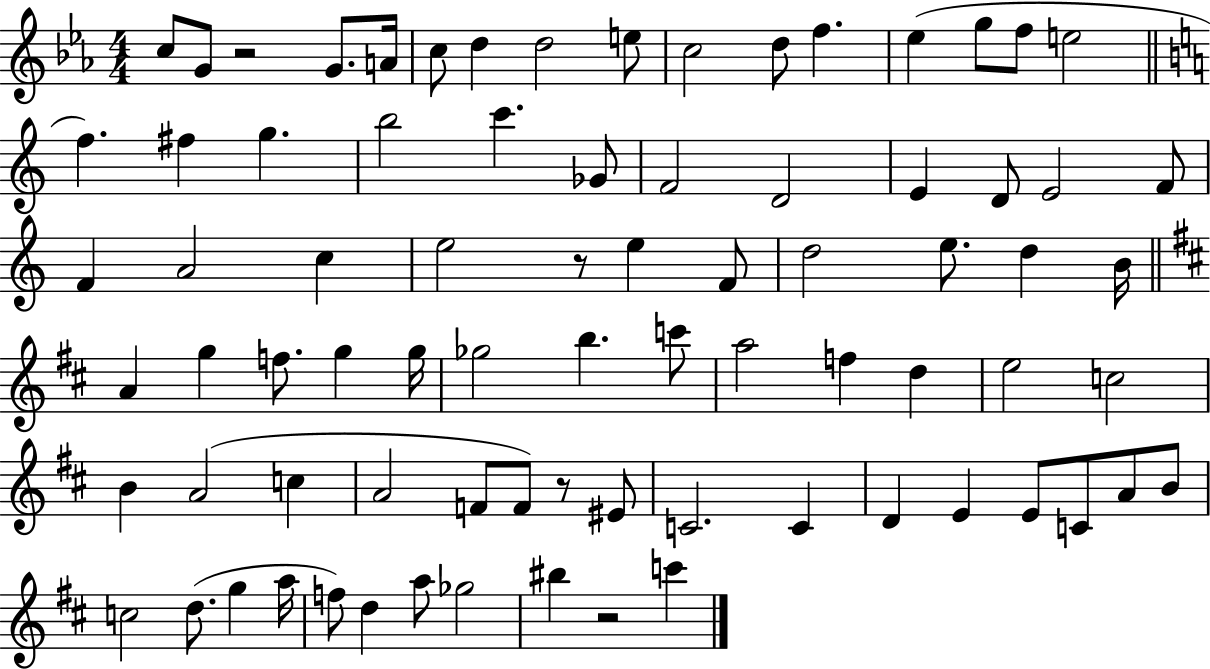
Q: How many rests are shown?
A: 4